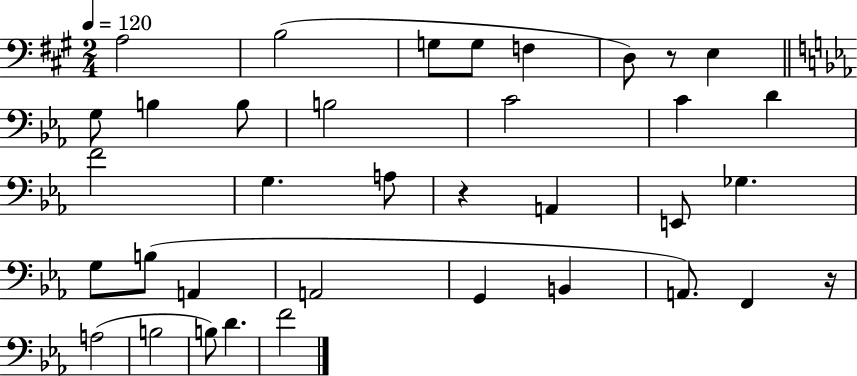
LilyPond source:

{
  \clef bass
  \numericTimeSignature
  \time 2/4
  \key a \major
  \tempo 4 = 120
  a2 | b2( | g8 g8 f4 | d8) r8 e4 | \break \bar "||" \break \key ees \major g8 b4 b8 | b2 | c'2 | c'4 d'4 | \break f'2 | g4. a8 | r4 a,4 | e,8 ges4. | \break g8 b8( a,4 | a,2 | g,4 b,4 | a,8.) f,4 r16 | \break a2( | b2 | b8) d'4. | f'2 | \break \bar "|."
}